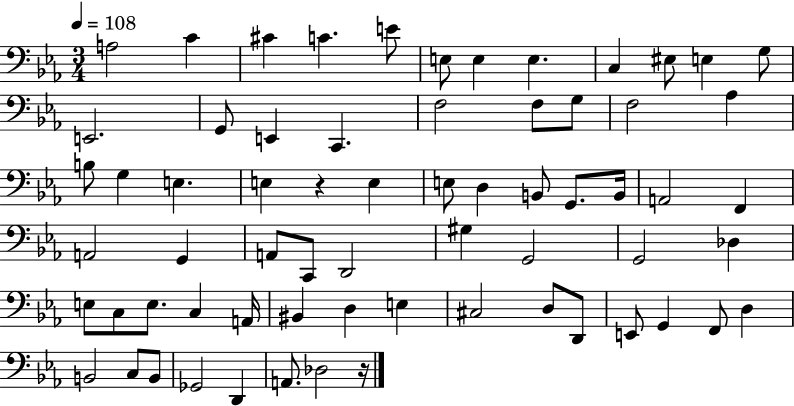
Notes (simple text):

A3/h C4/q C#4/q C4/q. E4/e E3/e E3/q E3/q. C3/q E#3/e E3/q G3/e E2/h. G2/e E2/q C2/q. F3/h F3/e G3/e F3/h Ab3/q B3/e G3/q E3/q. E3/q R/q E3/q E3/e D3/q B2/e G2/e. B2/s A2/h F2/q A2/h G2/q A2/e C2/e D2/h G#3/q G2/h G2/h Db3/q E3/e C3/e E3/e. C3/q A2/s B#2/q D3/q E3/q C#3/h D3/e D2/e E2/e G2/q F2/e D3/q B2/h C3/e B2/e Gb2/h D2/q A2/e. Db3/h R/s